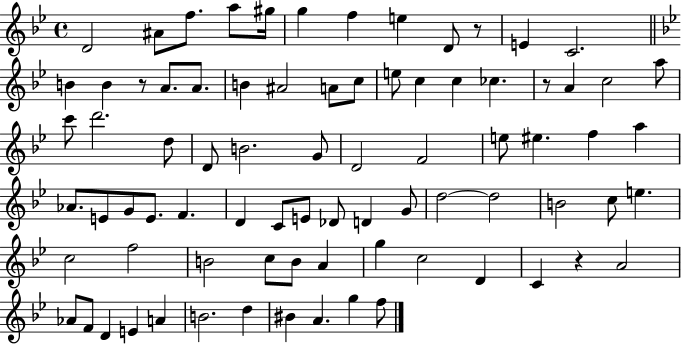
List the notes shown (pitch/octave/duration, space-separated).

D4/h A#4/e F5/e. A5/e G#5/s G5/q F5/q E5/q D4/e R/e E4/q C4/h. B4/q B4/q R/e A4/e. A4/e. B4/q A#4/h A4/e C5/e E5/e C5/q C5/q Cb5/q. R/e A4/q C5/h A5/e C6/e D6/h. D5/e D4/e B4/h. G4/e D4/h F4/h E5/e E#5/q. F5/q A5/q Ab4/e. E4/e G4/e E4/e. F4/q. D4/q C4/e E4/e Db4/e D4/q G4/e D5/h D5/h B4/h C5/e E5/q. C5/h F5/h B4/h C5/e B4/e A4/q G5/q C5/h D4/q C4/q R/q A4/h Ab4/e F4/e D4/q E4/q A4/q B4/h. D5/q B#4/q A4/q. G5/q F5/e